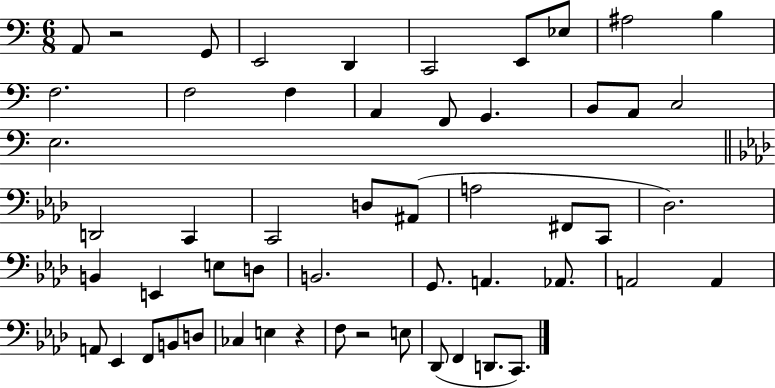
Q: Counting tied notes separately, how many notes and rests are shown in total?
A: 54